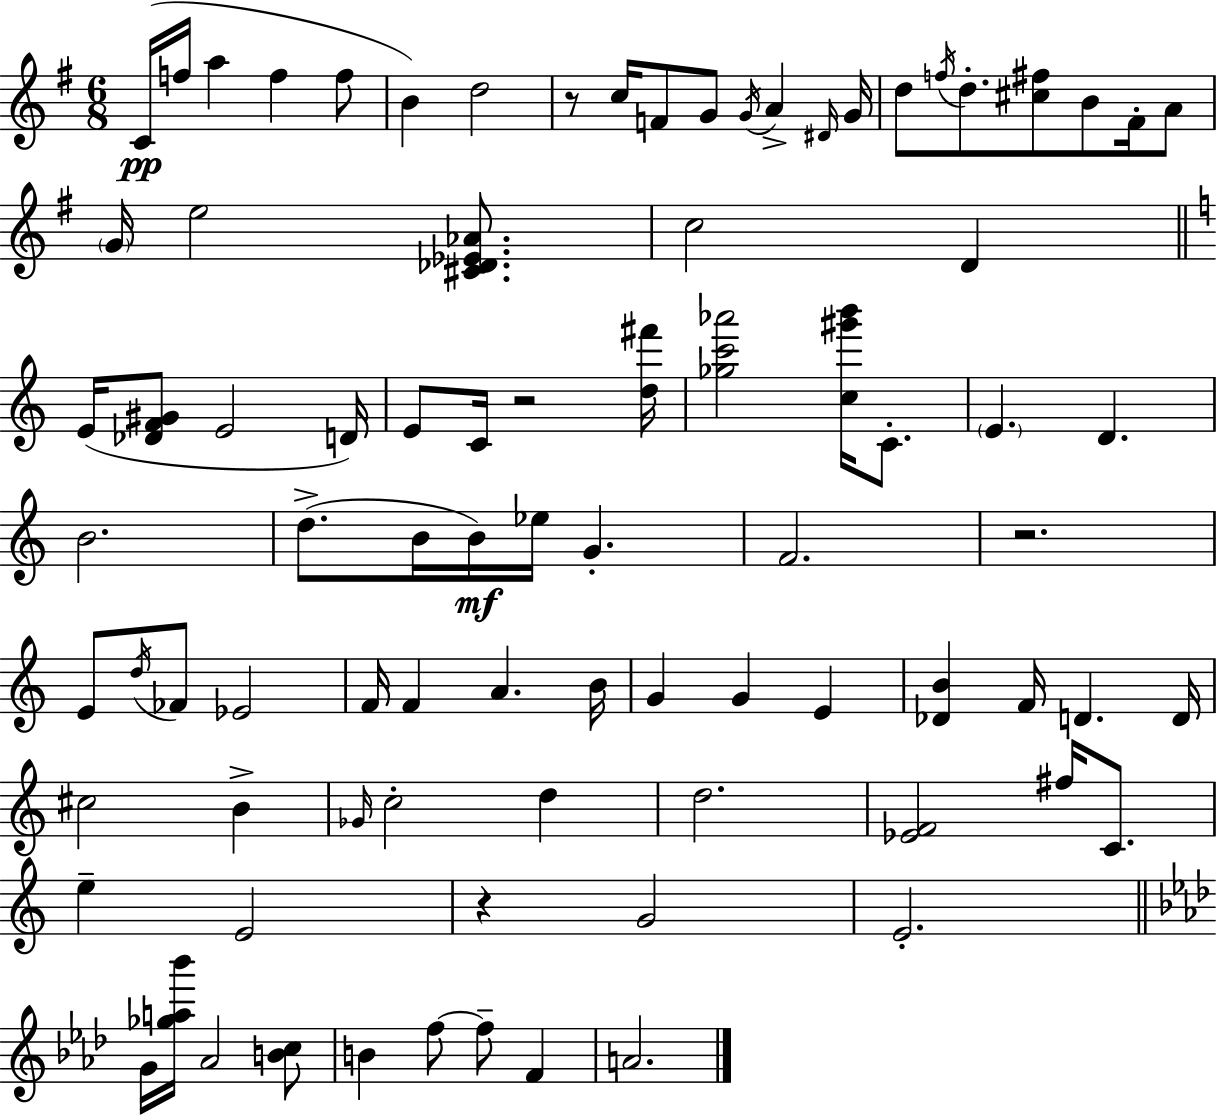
C4/s F5/s A5/q F5/q F5/e B4/q D5/h R/e C5/s F4/e G4/e {G4/s} A4/q {D#4/s} G4/s D5/e {F5/s} D5/e. [C#5,F#5]/e B4/e F#4/s A4/e G4/s E5/h [C#4,Db4,Eb4,Ab4]/e. C5/h D4/q E4/s [Db4,F4,G#4]/e E4/h D4/s E4/e C4/s R/h [D5,F#6]/s [Gb5,C6,Ab6]/h [C5,G#6,B6]/s C4/e. E4/q. D4/q. B4/h. D5/e. B4/s B4/s Eb5/s G4/q. F4/h. R/h. E4/e {D5/s} Fb4/e Eb4/h F4/s F4/q A4/q. B4/s G4/q G4/q E4/q [Db4,B4]/q F4/s D4/q. D4/s C#5/h B4/q {Gb4/s} C5/h D5/q D5/h. [Eb4,F4]/h F#5/s C4/e. E5/q E4/h R/q G4/h E4/h. G4/s [Gb5,A5,Bb6]/s Ab4/h [B4,C5]/e B4/q F5/e F5/e F4/q A4/h.